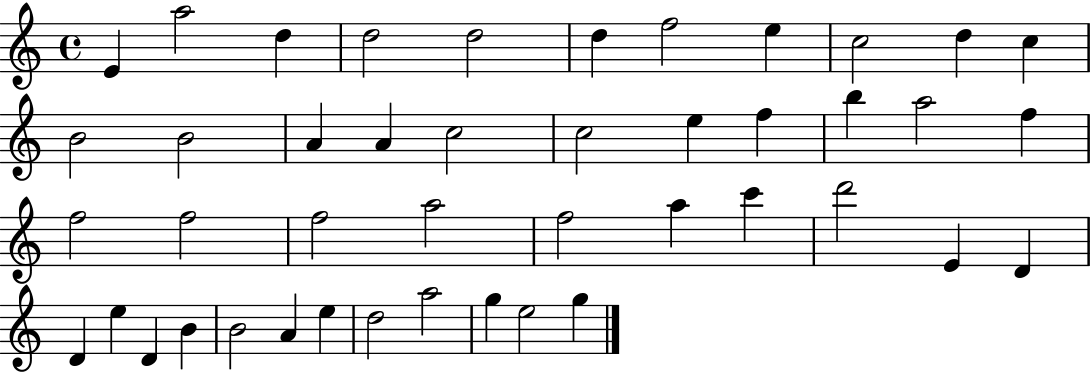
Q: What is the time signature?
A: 4/4